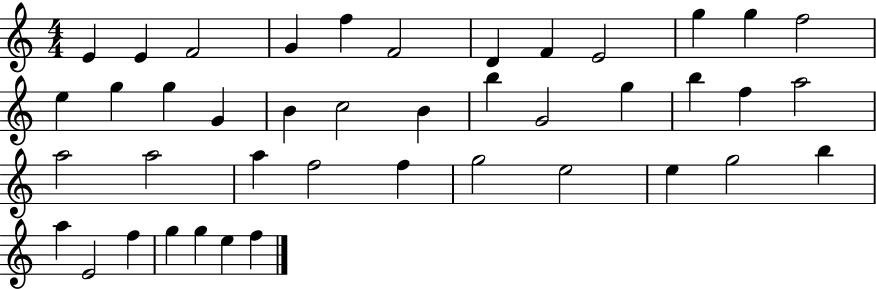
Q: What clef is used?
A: treble